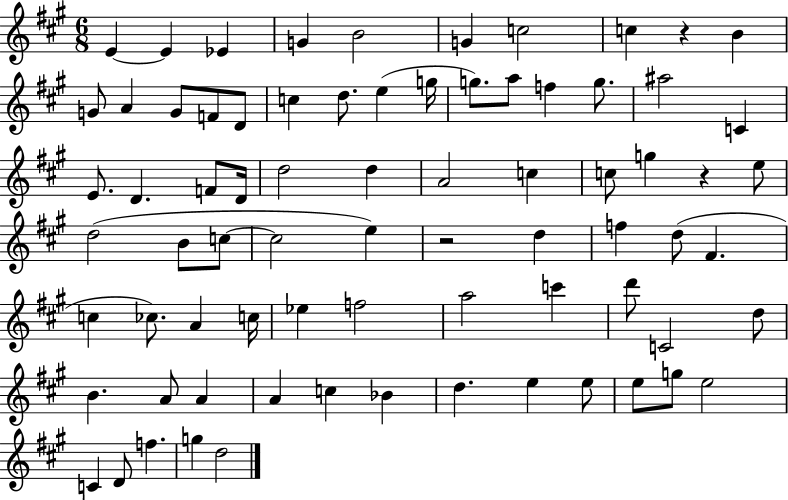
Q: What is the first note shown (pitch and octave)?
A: E4